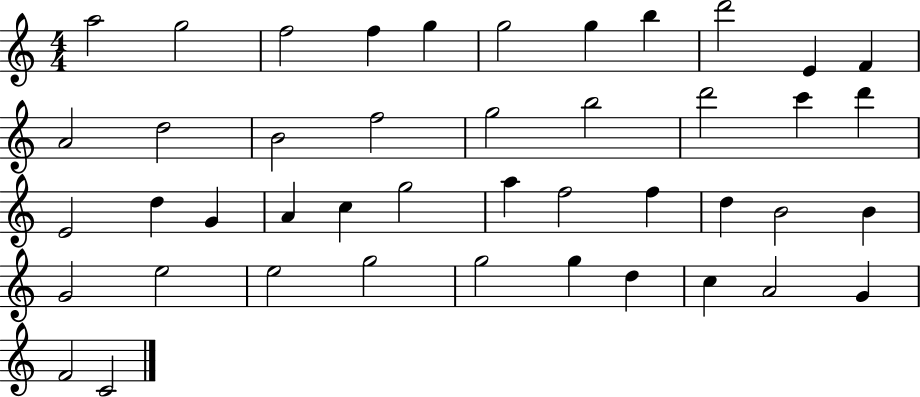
X:1
T:
M:4/4
L:1/8
K:C
a4 g4 | f4 f2 g2 | g4 g2 b2 | d'4 E2 F2 |
A4 d4 | B4 f4 | g4 b4 | d'4 c'2 d'2 |
E4 d2 G2 | A2 c2 g4 | a2 f4 f2 | d2 B4 B2 |
G4 e4 | e4 g4 | g4 g2 d2 | c2 A4 G2 |
F4 C4 |]